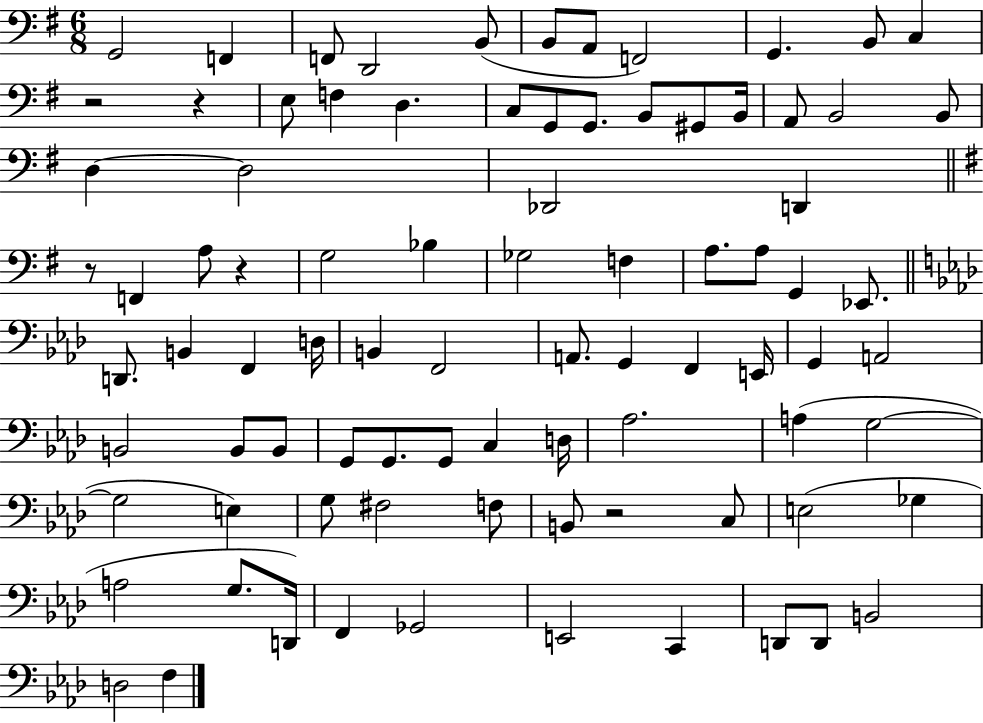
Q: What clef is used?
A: bass